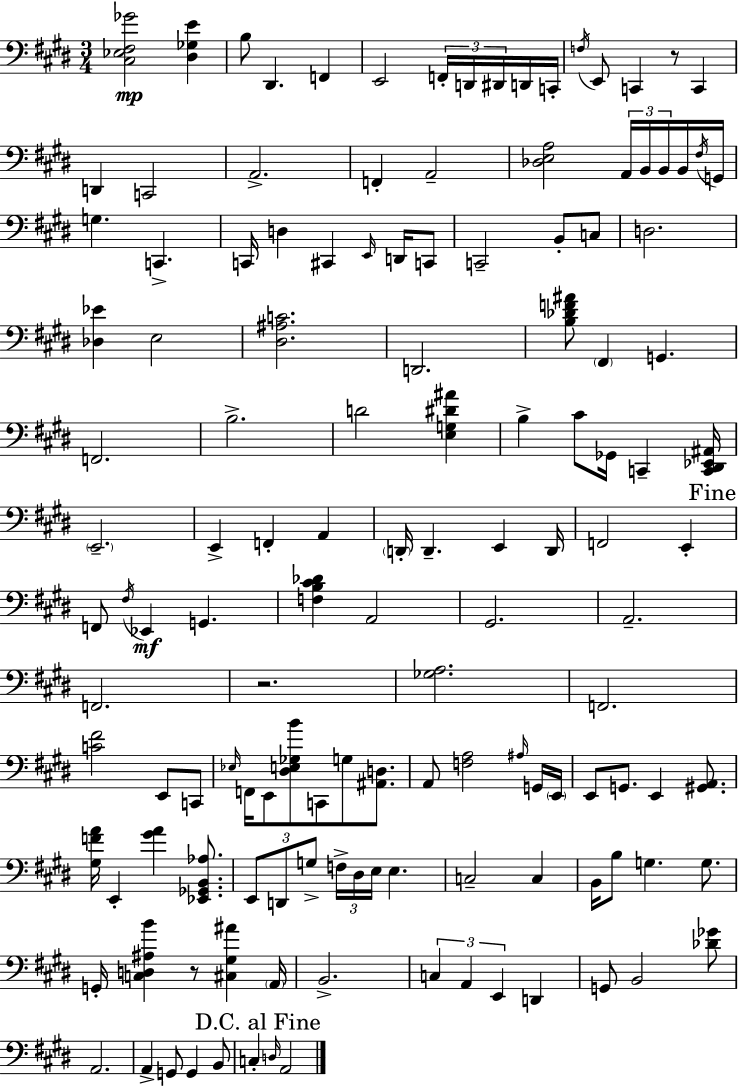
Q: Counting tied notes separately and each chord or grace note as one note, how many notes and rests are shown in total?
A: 135